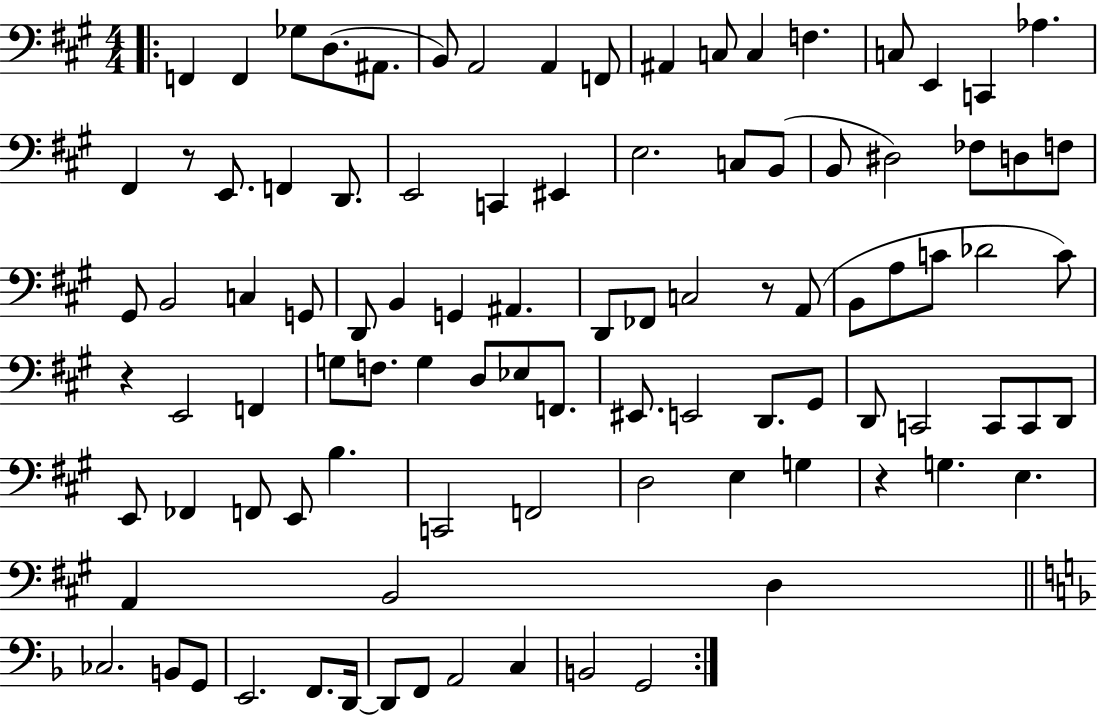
F2/q F2/q Gb3/e D3/e. A#2/e. B2/e A2/h A2/q F2/e A#2/q C3/e C3/q F3/q. C3/e E2/q C2/q Ab3/q. F#2/q R/e E2/e. F2/q D2/e. E2/h C2/q E#2/q E3/h. C3/e B2/e B2/e D#3/h Fb3/e D3/e F3/e G#2/e B2/h C3/q G2/e D2/e B2/q G2/q A#2/q. D2/e Fb2/e C3/h R/e A2/e B2/e A3/e C4/e Db4/h C4/e R/q E2/h F2/q G3/e F3/e. G3/q D3/e Eb3/e F2/e. E#2/e. E2/h D2/e. G#2/e D2/e C2/h C2/e C2/e D2/e E2/e Fb2/q F2/e E2/e B3/q. C2/h F2/h D3/h E3/q G3/q R/q G3/q. E3/q. A2/q B2/h D3/q Cb3/h. B2/e G2/e E2/h. F2/e. D2/s D2/e F2/e A2/h C3/q B2/h G2/h